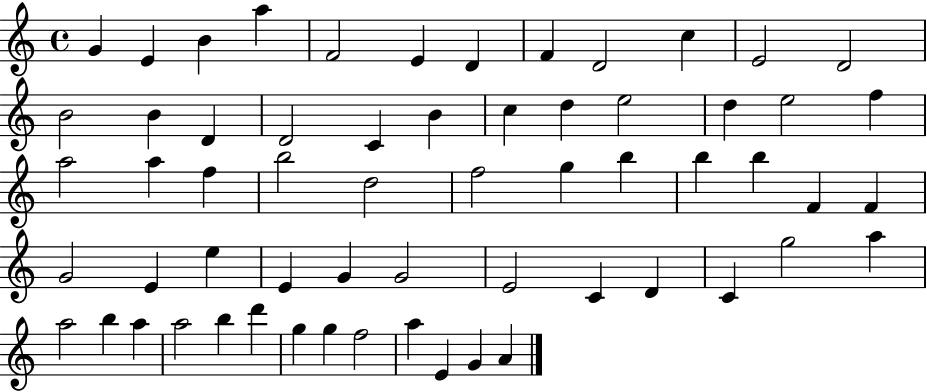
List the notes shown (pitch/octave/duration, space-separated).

G4/q E4/q B4/q A5/q F4/h E4/q D4/q F4/q D4/h C5/q E4/h D4/h B4/h B4/q D4/q D4/h C4/q B4/q C5/q D5/q E5/h D5/q E5/h F5/q A5/h A5/q F5/q B5/h D5/h F5/h G5/q B5/q B5/q B5/q F4/q F4/q G4/h E4/q E5/q E4/q G4/q G4/h E4/h C4/q D4/q C4/q G5/h A5/q A5/h B5/q A5/q A5/h B5/q D6/q G5/q G5/q F5/h A5/q E4/q G4/q A4/q